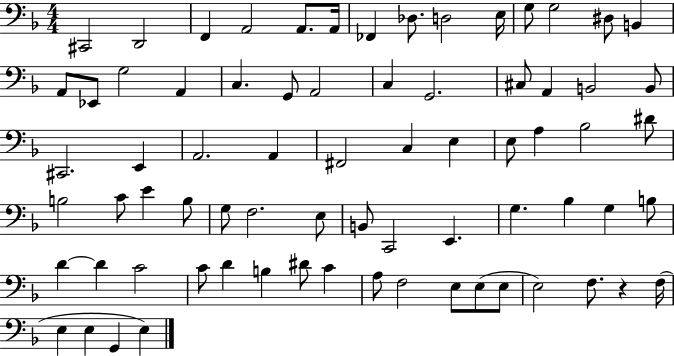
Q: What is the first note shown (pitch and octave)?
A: C#2